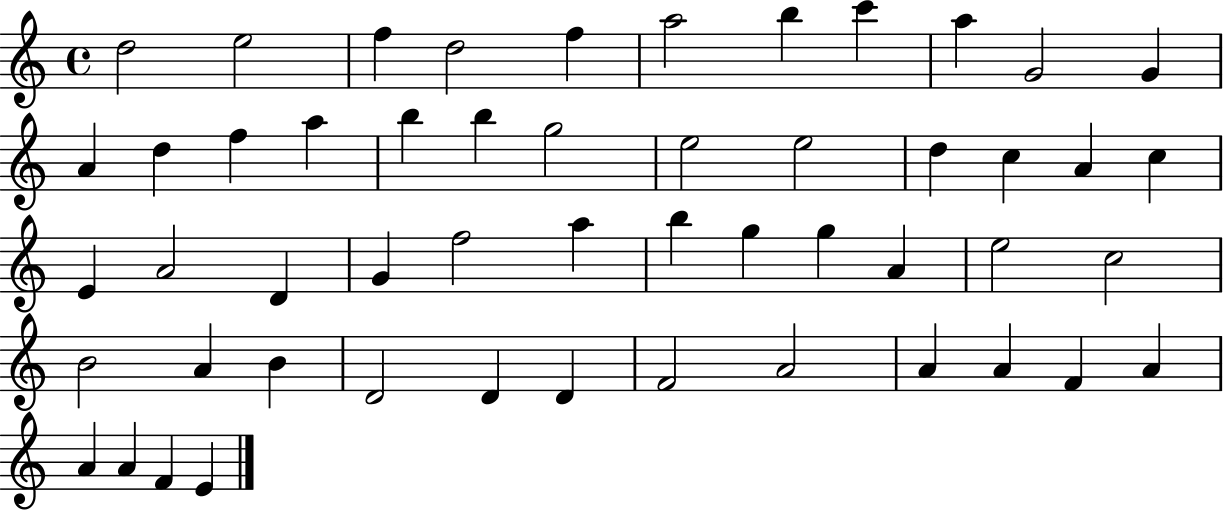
D5/h E5/h F5/q D5/h F5/q A5/h B5/q C6/q A5/q G4/h G4/q A4/q D5/q F5/q A5/q B5/q B5/q G5/h E5/h E5/h D5/q C5/q A4/q C5/q E4/q A4/h D4/q G4/q F5/h A5/q B5/q G5/q G5/q A4/q E5/h C5/h B4/h A4/q B4/q D4/h D4/q D4/q F4/h A4/h A4/q A4/q F4/q A4/q A4/q A4/q F4/q E4/q